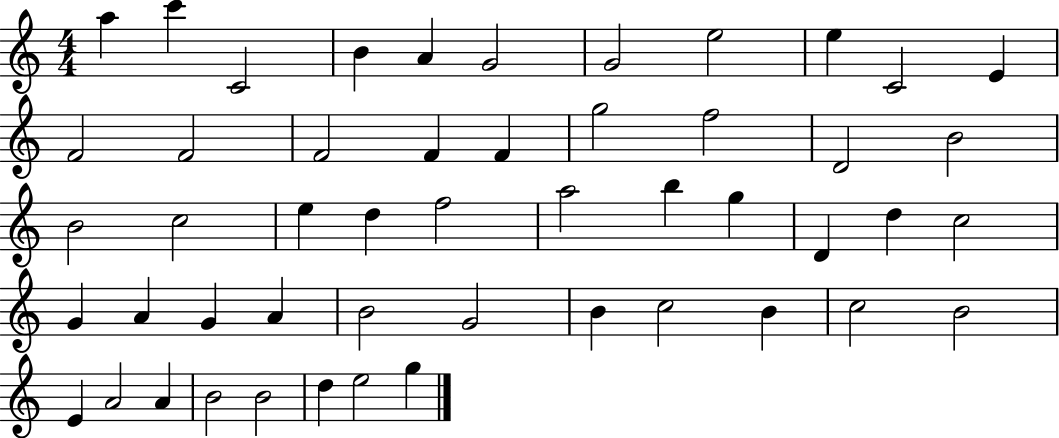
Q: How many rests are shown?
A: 0